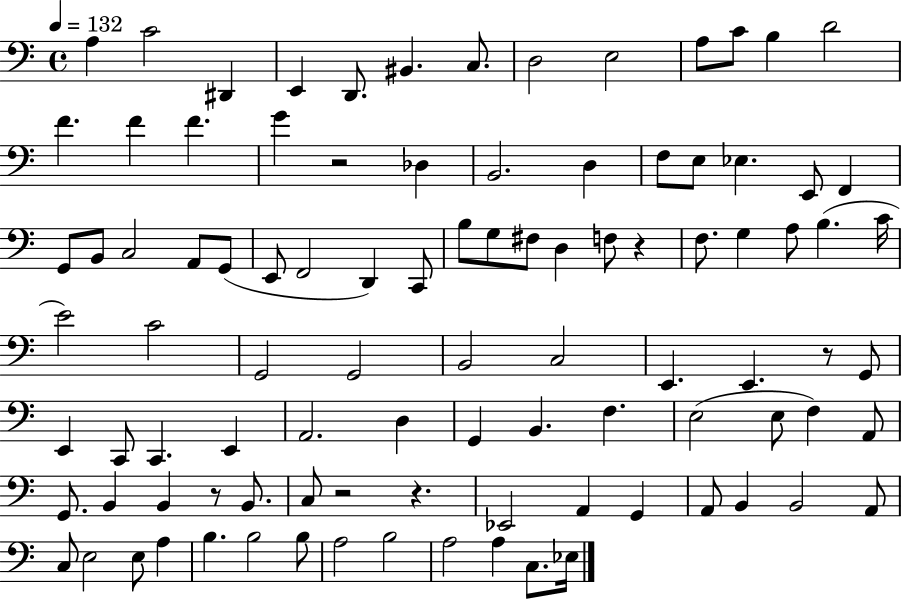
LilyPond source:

{
  \clef bass
  \time 4/4
  \defaultTimeSignature
  \key c \major
  \tempo 4 = 132
  a4 c'2 dis,4 | e,4 d,8. bis,4. c8. | d2 e2 | a8 c'8 b4 d'2 | \break f'4. f'4 f'4. | g'4 r2 des4 | b,2. d4 | f8 e8 ees4. e,8 f,4 | \break g,8 b,8 c2 a,8 g,8( | e,8 f,2 d,4) c,8 | b8 g8 fis8 d4 f8 r4 | f8. g4 a8 b4.( c'16 | \break e'2) c'2 | g,2 g,2 | b,2 c2 | e,4. e,4. r8 g,8 | \break e,4 c,8 c,4. e,4 | a,2. d4 | g,4 b,4. f4. | e2( e8 f4) a,8 | \break g,8. b,4 b,4 r8 b,8. | c8 r2 r4. | ees,2 a,4 g,4 | a,8 b,4 b,2 a,8 | \break c8 e2 e8 a4 | b4. b2 b8 | a2 b2 | a2 a4 c8. ees16 | \break \bar "|."
}